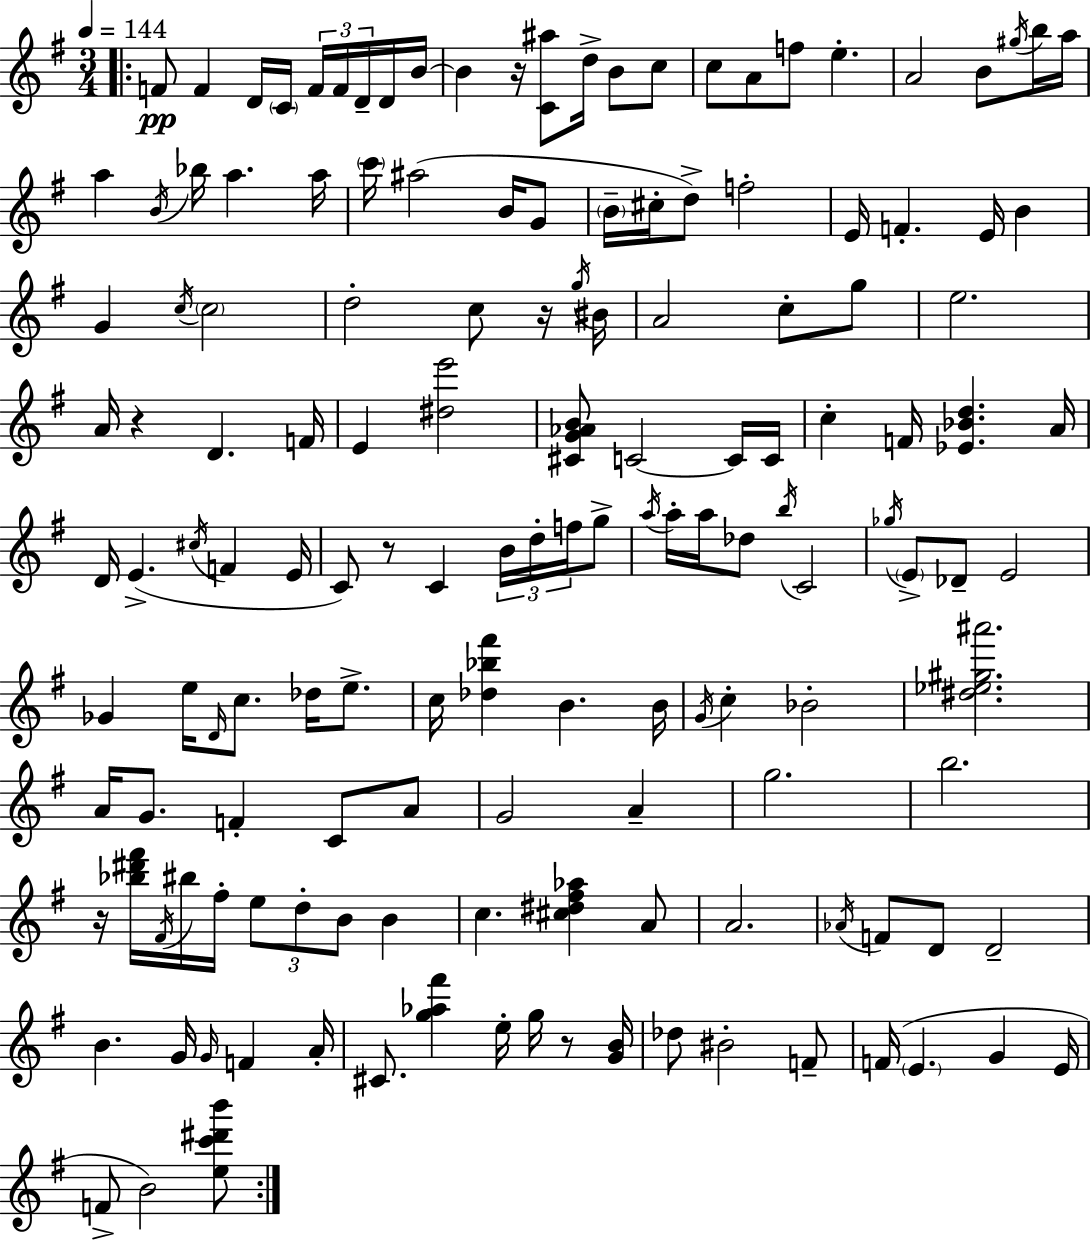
X:1
T:
M:3/4
L:1/8
Q:1/4=144
K:G
|: !pp!=F =F2 D/2 C/2 (3=F/2 =F/2 !tenuto!D/2 D/2 B/2- | B2 z/2 [C^a] !accent!d/2 B c | c A =f .e3 | A4 B {/^g/2} b/2 a/2 |
a2 {/B/2} _b/2 a3 a/2 | c'/2 (^a4 B/2 G | !tenuto!B/2 .^c/2 !accent!d) .=f4 | E/2 .=F3 E/2 B2 |
G2 {/c/2} c4 | .d4 c z/2 {/g/2} ^B/2 | A4 .c g | e6 |
A/2 z2 D3 =F/2 | E2 [^de']4 | [^CG_AB] =C4- =C/2 =C/2 | .c2 =F/2 [_E_Bd]3 A/2 |
D/2 (!accent!E3 {/^c/2} =F2 E/2 | C) z C2 (3B/2 .d/2 =f/2 !accent!g | {/a/2} .a/2 a/2 _d {/b/2} C4 | {/_g/2} !accent!E !tenuto!_D E4 |
_G2 e/2 {D/2} c3/2 _d/2 !accent!e3/2 | c/2 [_d_bf']2 =B3 =B/2 | {/G/2} .c2 ._B4 | [^d_e^g^a']6 |
A/2 G3/2 .=F2 C A | G4 !tenuto!A2 | g6 | b6 |
z/2 [_b^d'f']/2 {/F/2} ^b/2 .f/2 (3e .=d =B =B2 | c3 [^c^df_a]2 =A | A6 | {/_A/2} =F D !tenuto!D4 |
B3 G/2 {G/2} =F2 .A/2 | ^C3/2 [g_af']2 .e/2 g/2 z [GB]/2 | _d .^B4 !tenuto!=F | (=F/2 E3 G2 E/2 |
!accent!=F B4) [ec'^d'b'] :|